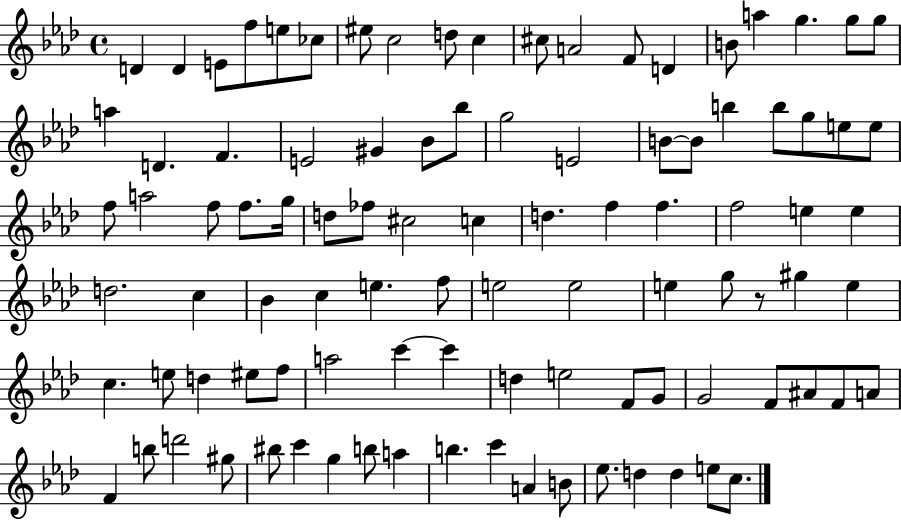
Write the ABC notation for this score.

X:1
T:
M:C
L:1/8
K:Ab
=D2 =D2 =E f =e _c | ^e c4 =d c2 | ^c =A4 F =D2 | =B =a2 g3 g g |
=a2 =D3 F3 | =E4 ^G2 B b | g4 =E4 | =B- =B =b2 =b g =e =e |
f =a4 f f3/2 g/2 | =d _f ^c4 =c2 | =d3 f2 f3 | f4 =e2 =e2 |
=d6 c2 | B2 c2 =e3 f | =e4 =e4 | =e2 g z ^g2 =e2 |
c3 =e =d2 ^e f | =a4 c'2- c'2 | =d2 =e4 F G | G4 F ^A F =A |
F2 =b =d'4 ^g | ^b c'2 g2 =b =a2 | =b3 c'2 =A2 =B | e3/2 =d2 =d2 =e c3/2 |]